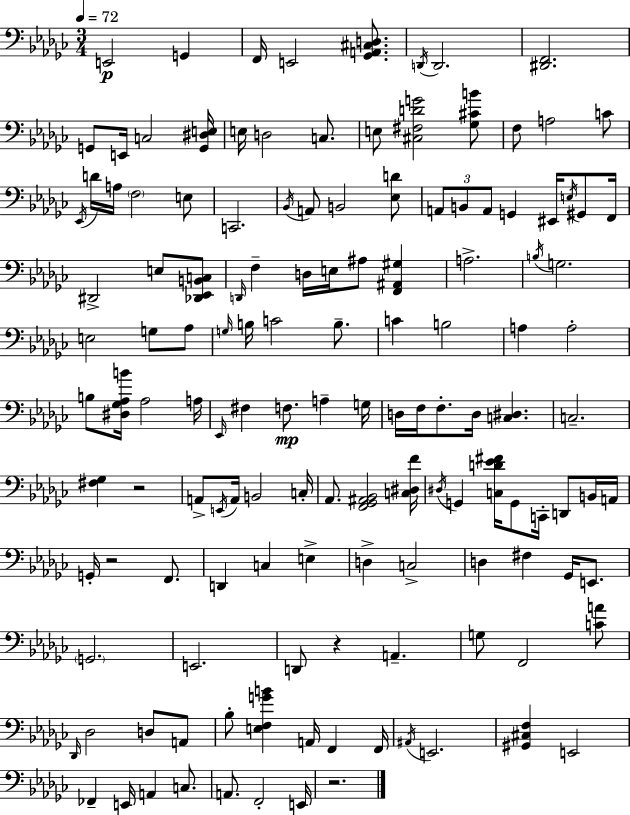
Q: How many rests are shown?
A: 4